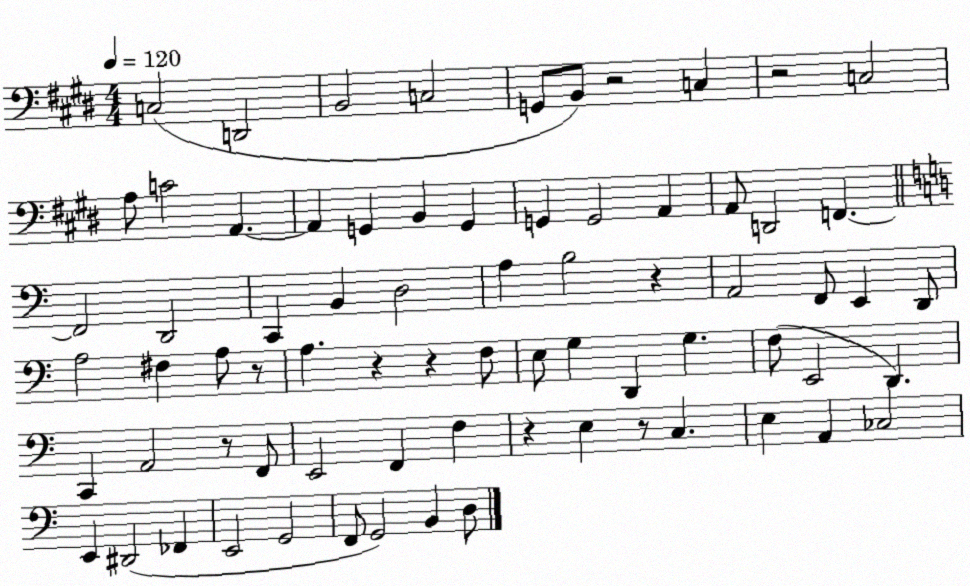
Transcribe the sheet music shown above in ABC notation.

X:1
T:
M:4/4
L:1/8
Q:1/4=120
K:E clef=bass
(=C,4 =D,,4 | B,,4 =C,4 | =G,, B,,) z4 =C,2 | z4 =C,4 |
A, =C4 A,,3- | A,,2 =G,,2 B,,2 =G,,2 | =G,,2 =G,,4 A,,2 | A,, =D,,4 =F,,3- ||
K:Am clef=bass
F,,4 D,,4 | C,,2 B,,2 D,4 | A,2 B,4 z2 | A,,4 F,, E,,2 D,, |
A,4 ^F,2 A, z | A,3 z2 z2 F, | E, G,2 D,,2 G,3 | (F, E,,4 D,,3) |
C,,2 A,,4 z F,, | E,,4 F,,2 F,2 | z2 E,2 z C,3 | E,2 A,,2 _C,4 |
E,,2 (^D,,4 _F,,2 | E,,4 G,,4 | F,, G,,4) B,,2 D, |]